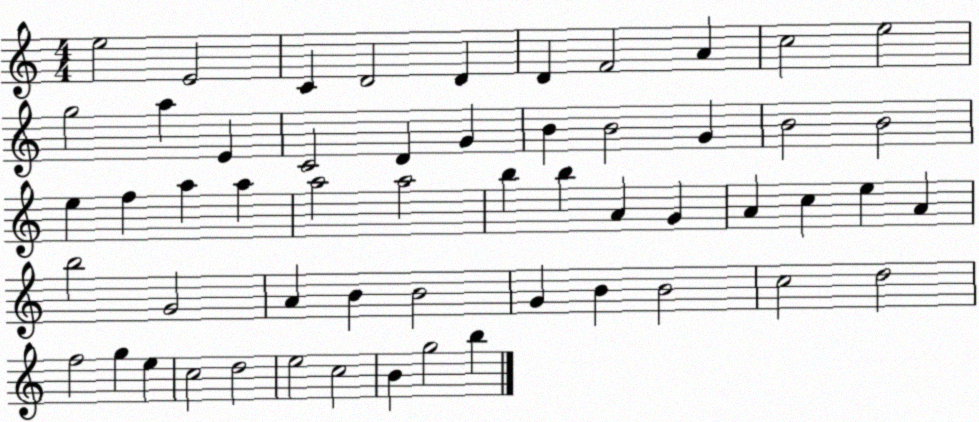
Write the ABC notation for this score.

X:1
T:
M:4/4
L:1/8
K:C
e4 E4 | C2 D4 D2 | D2 F4 A2 | c4 e4 |
g4 a2 E2 | C4 D2 G2 | B2 B4 G2 | B4 B4 |
e2 f2 a2 a2 | a4 a4 | b2 b2 A2 G2 | A2 c2 e2 A2 |
b4 G4 | A2 B2 B4 | G2 B2 B4 | c4 d4 |
f4 g2 e2 | c4 d4 | e4 c4 | B2 g4 b2 |]